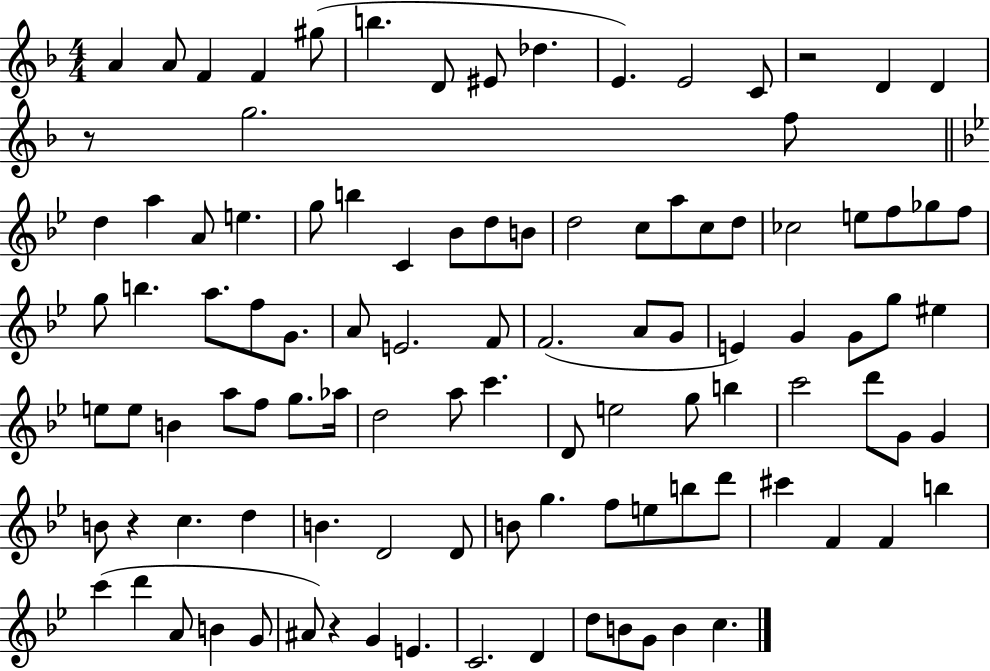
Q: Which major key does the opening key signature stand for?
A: F major